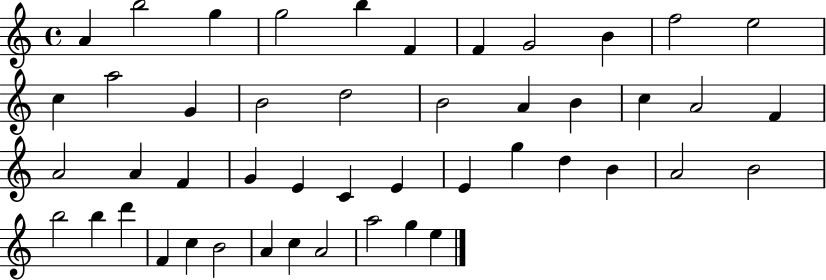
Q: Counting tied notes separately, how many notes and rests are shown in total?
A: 47